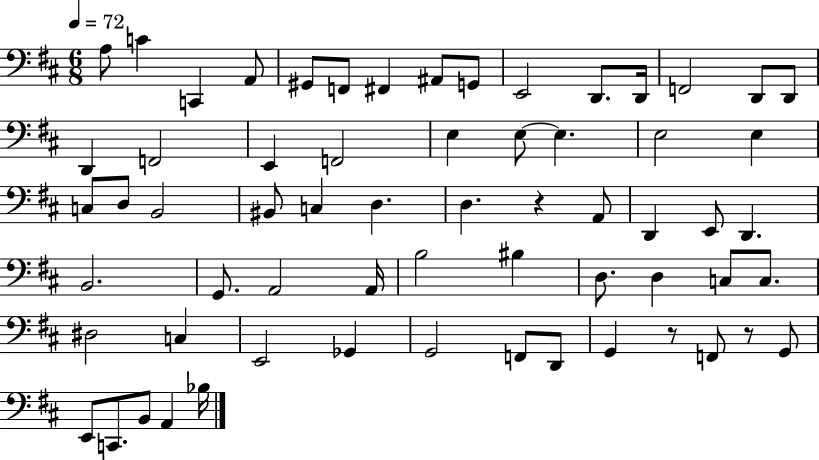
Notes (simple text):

A3/e C4/q C2/q A2/e G#2/e F2/e F#2/q A#2/e G2/e E2/h D2/e. D2/s F2/h D2/e D2/e D2/q F2/h E2/q F2/h E3/q E3/e E3/q. E3/h E3/q C3/e D3/e B2/h B#2/e C3/q D3/q. D3/q. R/q A2/e D2/q E2/e D2/q. B2/h. G2/e. A2/h A2/s B3/h B#3/q D3/e. D3/q C3/e C3/e. D#3/h C3/q E2/h Gb2/q G2/h F2/e D2/e G2/q R/e F2/e R/e G2/e E2/e C2/e. B2/e A2/q Bb3/s